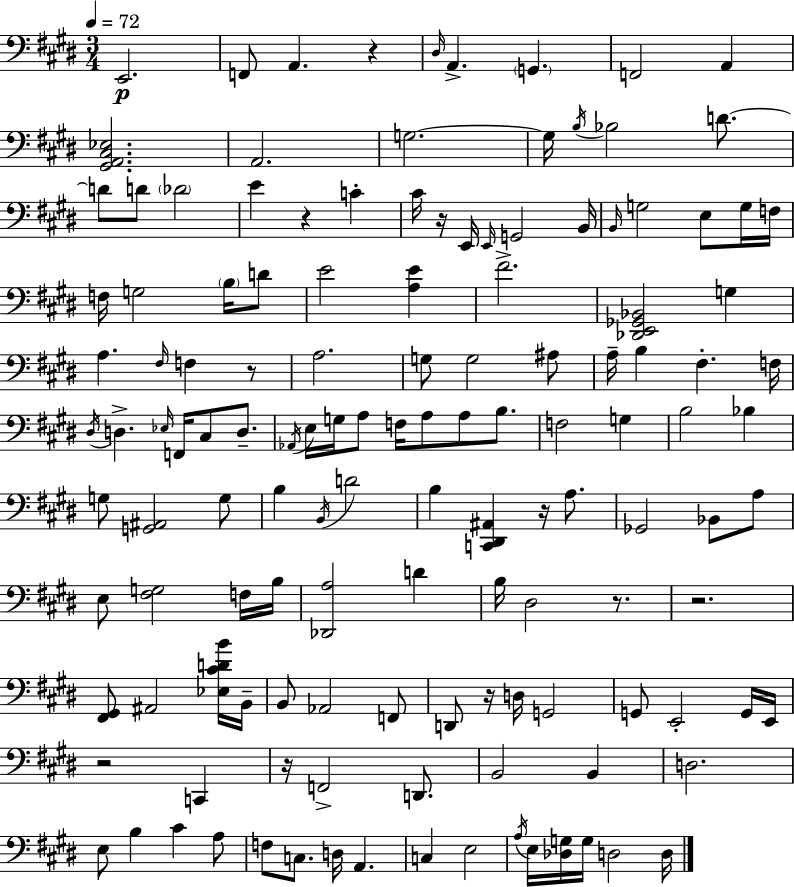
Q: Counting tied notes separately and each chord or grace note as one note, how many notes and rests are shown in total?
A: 134